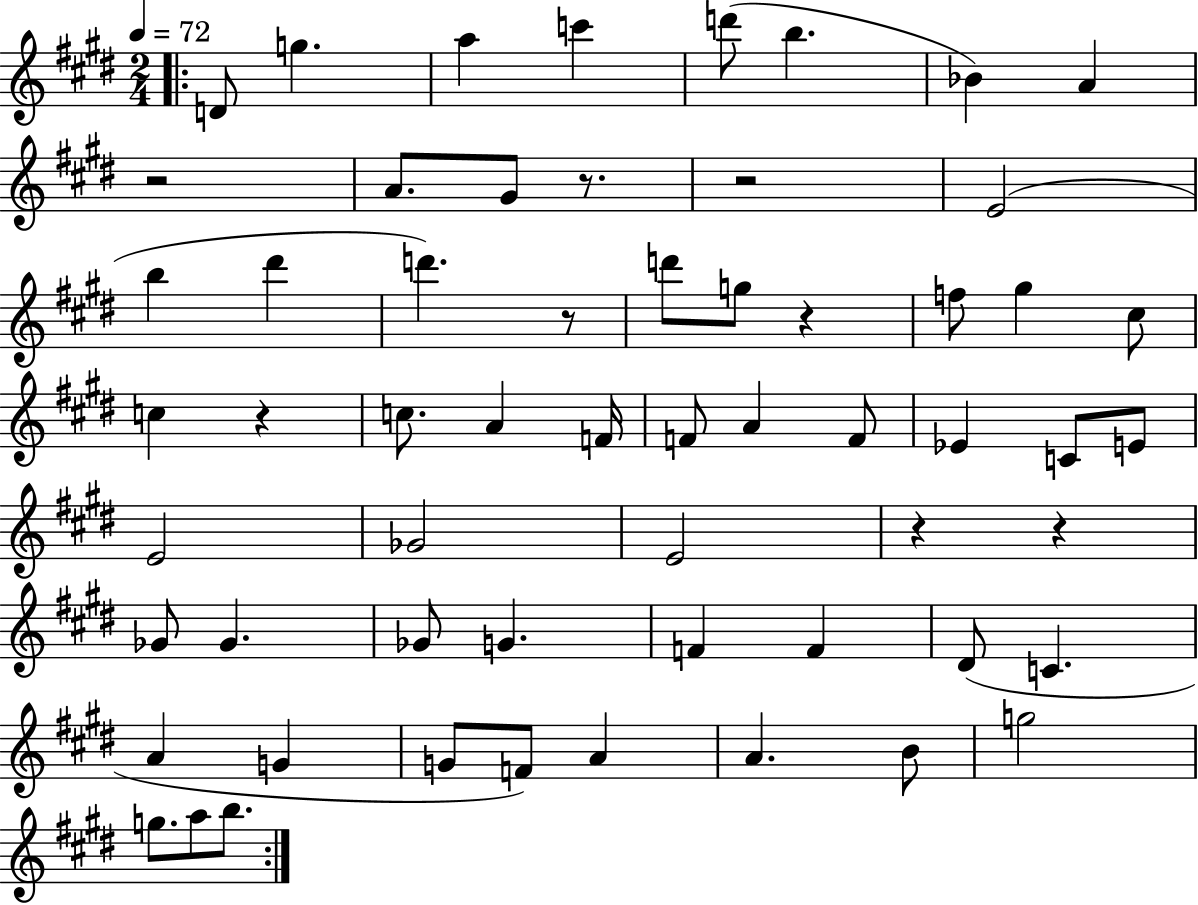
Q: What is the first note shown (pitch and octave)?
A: D4